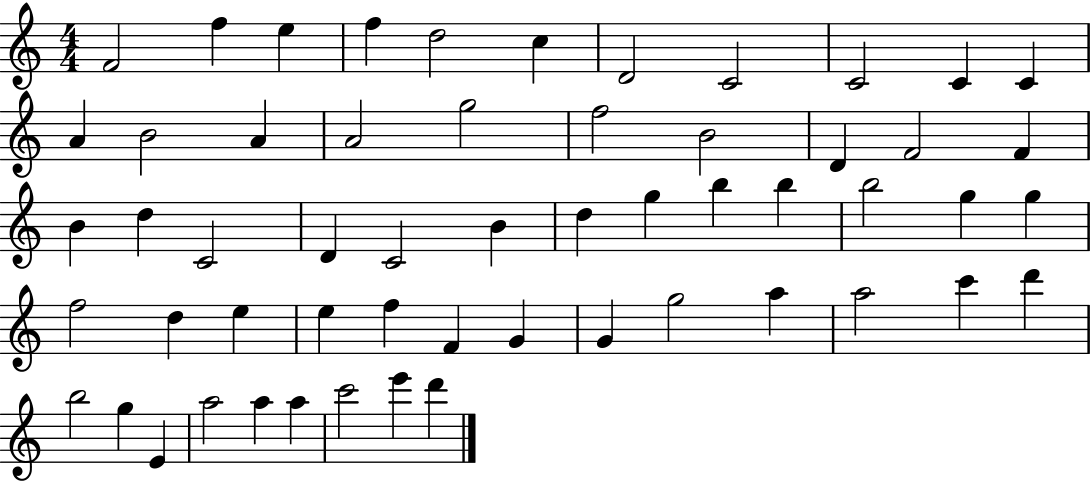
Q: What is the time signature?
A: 4/4